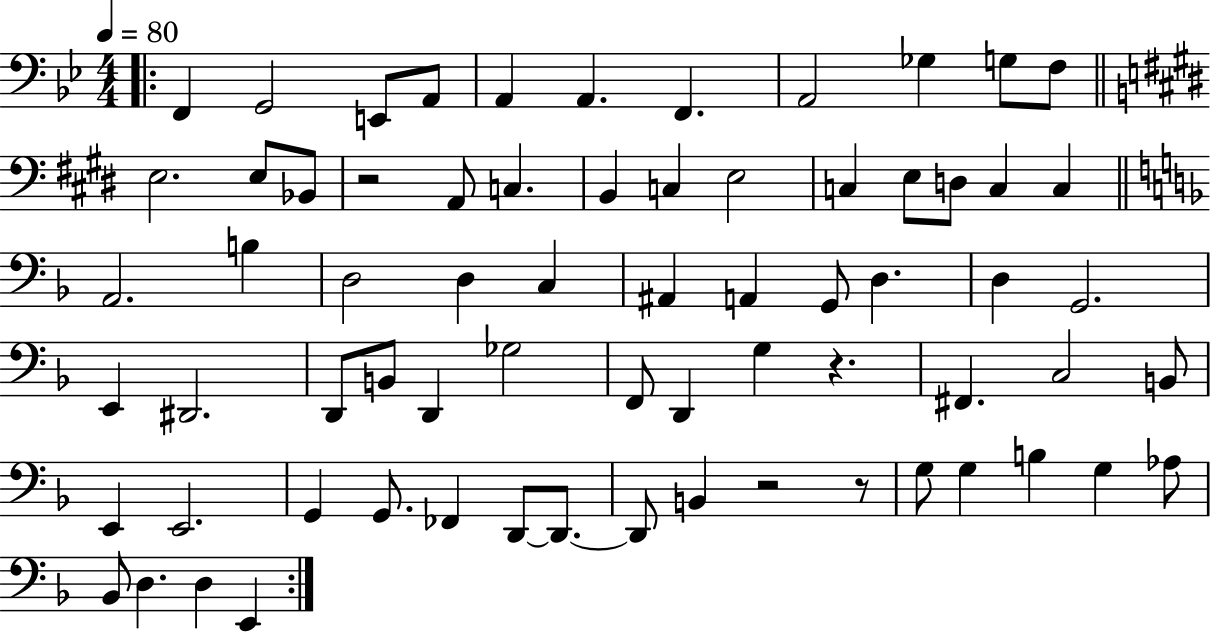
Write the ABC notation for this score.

X:1
T:
M:4/4
L:1/8
Q:1/4=80
K:Bb clef=bass
|: F,,2 G,,4 =E,, A,, | A,,2 A,,3 F,,3 | A,,4 _G,2 =G, F, ||
K:E clef=bass
E,6 E, _B,, | z4 A,, =C,3 | B,,2 =C,2 E,4 | =C,2 E, =D, =C,2 =C,2 ||
K:F clef=bass
A,,6 =B,2 | D,4 D,2 C,2 | ^A,,2 =A,,2 G,, D,3 | D,2 G,,6 |
E,,2 ^D,,6 | D,, =B,, D,,2 _G,4 | F,, D,,2 G,2 z3 | ^F,,3 C,4 =B,, |
E,,2 E,,6 | G,,2 G,,3/2 _F,,2 D,,- D,,3/2- | D,, =B,,2 z4 z | G, G,2 =B,2 G,2 _A, |
B,, D,3 D,2 E,,2 :|